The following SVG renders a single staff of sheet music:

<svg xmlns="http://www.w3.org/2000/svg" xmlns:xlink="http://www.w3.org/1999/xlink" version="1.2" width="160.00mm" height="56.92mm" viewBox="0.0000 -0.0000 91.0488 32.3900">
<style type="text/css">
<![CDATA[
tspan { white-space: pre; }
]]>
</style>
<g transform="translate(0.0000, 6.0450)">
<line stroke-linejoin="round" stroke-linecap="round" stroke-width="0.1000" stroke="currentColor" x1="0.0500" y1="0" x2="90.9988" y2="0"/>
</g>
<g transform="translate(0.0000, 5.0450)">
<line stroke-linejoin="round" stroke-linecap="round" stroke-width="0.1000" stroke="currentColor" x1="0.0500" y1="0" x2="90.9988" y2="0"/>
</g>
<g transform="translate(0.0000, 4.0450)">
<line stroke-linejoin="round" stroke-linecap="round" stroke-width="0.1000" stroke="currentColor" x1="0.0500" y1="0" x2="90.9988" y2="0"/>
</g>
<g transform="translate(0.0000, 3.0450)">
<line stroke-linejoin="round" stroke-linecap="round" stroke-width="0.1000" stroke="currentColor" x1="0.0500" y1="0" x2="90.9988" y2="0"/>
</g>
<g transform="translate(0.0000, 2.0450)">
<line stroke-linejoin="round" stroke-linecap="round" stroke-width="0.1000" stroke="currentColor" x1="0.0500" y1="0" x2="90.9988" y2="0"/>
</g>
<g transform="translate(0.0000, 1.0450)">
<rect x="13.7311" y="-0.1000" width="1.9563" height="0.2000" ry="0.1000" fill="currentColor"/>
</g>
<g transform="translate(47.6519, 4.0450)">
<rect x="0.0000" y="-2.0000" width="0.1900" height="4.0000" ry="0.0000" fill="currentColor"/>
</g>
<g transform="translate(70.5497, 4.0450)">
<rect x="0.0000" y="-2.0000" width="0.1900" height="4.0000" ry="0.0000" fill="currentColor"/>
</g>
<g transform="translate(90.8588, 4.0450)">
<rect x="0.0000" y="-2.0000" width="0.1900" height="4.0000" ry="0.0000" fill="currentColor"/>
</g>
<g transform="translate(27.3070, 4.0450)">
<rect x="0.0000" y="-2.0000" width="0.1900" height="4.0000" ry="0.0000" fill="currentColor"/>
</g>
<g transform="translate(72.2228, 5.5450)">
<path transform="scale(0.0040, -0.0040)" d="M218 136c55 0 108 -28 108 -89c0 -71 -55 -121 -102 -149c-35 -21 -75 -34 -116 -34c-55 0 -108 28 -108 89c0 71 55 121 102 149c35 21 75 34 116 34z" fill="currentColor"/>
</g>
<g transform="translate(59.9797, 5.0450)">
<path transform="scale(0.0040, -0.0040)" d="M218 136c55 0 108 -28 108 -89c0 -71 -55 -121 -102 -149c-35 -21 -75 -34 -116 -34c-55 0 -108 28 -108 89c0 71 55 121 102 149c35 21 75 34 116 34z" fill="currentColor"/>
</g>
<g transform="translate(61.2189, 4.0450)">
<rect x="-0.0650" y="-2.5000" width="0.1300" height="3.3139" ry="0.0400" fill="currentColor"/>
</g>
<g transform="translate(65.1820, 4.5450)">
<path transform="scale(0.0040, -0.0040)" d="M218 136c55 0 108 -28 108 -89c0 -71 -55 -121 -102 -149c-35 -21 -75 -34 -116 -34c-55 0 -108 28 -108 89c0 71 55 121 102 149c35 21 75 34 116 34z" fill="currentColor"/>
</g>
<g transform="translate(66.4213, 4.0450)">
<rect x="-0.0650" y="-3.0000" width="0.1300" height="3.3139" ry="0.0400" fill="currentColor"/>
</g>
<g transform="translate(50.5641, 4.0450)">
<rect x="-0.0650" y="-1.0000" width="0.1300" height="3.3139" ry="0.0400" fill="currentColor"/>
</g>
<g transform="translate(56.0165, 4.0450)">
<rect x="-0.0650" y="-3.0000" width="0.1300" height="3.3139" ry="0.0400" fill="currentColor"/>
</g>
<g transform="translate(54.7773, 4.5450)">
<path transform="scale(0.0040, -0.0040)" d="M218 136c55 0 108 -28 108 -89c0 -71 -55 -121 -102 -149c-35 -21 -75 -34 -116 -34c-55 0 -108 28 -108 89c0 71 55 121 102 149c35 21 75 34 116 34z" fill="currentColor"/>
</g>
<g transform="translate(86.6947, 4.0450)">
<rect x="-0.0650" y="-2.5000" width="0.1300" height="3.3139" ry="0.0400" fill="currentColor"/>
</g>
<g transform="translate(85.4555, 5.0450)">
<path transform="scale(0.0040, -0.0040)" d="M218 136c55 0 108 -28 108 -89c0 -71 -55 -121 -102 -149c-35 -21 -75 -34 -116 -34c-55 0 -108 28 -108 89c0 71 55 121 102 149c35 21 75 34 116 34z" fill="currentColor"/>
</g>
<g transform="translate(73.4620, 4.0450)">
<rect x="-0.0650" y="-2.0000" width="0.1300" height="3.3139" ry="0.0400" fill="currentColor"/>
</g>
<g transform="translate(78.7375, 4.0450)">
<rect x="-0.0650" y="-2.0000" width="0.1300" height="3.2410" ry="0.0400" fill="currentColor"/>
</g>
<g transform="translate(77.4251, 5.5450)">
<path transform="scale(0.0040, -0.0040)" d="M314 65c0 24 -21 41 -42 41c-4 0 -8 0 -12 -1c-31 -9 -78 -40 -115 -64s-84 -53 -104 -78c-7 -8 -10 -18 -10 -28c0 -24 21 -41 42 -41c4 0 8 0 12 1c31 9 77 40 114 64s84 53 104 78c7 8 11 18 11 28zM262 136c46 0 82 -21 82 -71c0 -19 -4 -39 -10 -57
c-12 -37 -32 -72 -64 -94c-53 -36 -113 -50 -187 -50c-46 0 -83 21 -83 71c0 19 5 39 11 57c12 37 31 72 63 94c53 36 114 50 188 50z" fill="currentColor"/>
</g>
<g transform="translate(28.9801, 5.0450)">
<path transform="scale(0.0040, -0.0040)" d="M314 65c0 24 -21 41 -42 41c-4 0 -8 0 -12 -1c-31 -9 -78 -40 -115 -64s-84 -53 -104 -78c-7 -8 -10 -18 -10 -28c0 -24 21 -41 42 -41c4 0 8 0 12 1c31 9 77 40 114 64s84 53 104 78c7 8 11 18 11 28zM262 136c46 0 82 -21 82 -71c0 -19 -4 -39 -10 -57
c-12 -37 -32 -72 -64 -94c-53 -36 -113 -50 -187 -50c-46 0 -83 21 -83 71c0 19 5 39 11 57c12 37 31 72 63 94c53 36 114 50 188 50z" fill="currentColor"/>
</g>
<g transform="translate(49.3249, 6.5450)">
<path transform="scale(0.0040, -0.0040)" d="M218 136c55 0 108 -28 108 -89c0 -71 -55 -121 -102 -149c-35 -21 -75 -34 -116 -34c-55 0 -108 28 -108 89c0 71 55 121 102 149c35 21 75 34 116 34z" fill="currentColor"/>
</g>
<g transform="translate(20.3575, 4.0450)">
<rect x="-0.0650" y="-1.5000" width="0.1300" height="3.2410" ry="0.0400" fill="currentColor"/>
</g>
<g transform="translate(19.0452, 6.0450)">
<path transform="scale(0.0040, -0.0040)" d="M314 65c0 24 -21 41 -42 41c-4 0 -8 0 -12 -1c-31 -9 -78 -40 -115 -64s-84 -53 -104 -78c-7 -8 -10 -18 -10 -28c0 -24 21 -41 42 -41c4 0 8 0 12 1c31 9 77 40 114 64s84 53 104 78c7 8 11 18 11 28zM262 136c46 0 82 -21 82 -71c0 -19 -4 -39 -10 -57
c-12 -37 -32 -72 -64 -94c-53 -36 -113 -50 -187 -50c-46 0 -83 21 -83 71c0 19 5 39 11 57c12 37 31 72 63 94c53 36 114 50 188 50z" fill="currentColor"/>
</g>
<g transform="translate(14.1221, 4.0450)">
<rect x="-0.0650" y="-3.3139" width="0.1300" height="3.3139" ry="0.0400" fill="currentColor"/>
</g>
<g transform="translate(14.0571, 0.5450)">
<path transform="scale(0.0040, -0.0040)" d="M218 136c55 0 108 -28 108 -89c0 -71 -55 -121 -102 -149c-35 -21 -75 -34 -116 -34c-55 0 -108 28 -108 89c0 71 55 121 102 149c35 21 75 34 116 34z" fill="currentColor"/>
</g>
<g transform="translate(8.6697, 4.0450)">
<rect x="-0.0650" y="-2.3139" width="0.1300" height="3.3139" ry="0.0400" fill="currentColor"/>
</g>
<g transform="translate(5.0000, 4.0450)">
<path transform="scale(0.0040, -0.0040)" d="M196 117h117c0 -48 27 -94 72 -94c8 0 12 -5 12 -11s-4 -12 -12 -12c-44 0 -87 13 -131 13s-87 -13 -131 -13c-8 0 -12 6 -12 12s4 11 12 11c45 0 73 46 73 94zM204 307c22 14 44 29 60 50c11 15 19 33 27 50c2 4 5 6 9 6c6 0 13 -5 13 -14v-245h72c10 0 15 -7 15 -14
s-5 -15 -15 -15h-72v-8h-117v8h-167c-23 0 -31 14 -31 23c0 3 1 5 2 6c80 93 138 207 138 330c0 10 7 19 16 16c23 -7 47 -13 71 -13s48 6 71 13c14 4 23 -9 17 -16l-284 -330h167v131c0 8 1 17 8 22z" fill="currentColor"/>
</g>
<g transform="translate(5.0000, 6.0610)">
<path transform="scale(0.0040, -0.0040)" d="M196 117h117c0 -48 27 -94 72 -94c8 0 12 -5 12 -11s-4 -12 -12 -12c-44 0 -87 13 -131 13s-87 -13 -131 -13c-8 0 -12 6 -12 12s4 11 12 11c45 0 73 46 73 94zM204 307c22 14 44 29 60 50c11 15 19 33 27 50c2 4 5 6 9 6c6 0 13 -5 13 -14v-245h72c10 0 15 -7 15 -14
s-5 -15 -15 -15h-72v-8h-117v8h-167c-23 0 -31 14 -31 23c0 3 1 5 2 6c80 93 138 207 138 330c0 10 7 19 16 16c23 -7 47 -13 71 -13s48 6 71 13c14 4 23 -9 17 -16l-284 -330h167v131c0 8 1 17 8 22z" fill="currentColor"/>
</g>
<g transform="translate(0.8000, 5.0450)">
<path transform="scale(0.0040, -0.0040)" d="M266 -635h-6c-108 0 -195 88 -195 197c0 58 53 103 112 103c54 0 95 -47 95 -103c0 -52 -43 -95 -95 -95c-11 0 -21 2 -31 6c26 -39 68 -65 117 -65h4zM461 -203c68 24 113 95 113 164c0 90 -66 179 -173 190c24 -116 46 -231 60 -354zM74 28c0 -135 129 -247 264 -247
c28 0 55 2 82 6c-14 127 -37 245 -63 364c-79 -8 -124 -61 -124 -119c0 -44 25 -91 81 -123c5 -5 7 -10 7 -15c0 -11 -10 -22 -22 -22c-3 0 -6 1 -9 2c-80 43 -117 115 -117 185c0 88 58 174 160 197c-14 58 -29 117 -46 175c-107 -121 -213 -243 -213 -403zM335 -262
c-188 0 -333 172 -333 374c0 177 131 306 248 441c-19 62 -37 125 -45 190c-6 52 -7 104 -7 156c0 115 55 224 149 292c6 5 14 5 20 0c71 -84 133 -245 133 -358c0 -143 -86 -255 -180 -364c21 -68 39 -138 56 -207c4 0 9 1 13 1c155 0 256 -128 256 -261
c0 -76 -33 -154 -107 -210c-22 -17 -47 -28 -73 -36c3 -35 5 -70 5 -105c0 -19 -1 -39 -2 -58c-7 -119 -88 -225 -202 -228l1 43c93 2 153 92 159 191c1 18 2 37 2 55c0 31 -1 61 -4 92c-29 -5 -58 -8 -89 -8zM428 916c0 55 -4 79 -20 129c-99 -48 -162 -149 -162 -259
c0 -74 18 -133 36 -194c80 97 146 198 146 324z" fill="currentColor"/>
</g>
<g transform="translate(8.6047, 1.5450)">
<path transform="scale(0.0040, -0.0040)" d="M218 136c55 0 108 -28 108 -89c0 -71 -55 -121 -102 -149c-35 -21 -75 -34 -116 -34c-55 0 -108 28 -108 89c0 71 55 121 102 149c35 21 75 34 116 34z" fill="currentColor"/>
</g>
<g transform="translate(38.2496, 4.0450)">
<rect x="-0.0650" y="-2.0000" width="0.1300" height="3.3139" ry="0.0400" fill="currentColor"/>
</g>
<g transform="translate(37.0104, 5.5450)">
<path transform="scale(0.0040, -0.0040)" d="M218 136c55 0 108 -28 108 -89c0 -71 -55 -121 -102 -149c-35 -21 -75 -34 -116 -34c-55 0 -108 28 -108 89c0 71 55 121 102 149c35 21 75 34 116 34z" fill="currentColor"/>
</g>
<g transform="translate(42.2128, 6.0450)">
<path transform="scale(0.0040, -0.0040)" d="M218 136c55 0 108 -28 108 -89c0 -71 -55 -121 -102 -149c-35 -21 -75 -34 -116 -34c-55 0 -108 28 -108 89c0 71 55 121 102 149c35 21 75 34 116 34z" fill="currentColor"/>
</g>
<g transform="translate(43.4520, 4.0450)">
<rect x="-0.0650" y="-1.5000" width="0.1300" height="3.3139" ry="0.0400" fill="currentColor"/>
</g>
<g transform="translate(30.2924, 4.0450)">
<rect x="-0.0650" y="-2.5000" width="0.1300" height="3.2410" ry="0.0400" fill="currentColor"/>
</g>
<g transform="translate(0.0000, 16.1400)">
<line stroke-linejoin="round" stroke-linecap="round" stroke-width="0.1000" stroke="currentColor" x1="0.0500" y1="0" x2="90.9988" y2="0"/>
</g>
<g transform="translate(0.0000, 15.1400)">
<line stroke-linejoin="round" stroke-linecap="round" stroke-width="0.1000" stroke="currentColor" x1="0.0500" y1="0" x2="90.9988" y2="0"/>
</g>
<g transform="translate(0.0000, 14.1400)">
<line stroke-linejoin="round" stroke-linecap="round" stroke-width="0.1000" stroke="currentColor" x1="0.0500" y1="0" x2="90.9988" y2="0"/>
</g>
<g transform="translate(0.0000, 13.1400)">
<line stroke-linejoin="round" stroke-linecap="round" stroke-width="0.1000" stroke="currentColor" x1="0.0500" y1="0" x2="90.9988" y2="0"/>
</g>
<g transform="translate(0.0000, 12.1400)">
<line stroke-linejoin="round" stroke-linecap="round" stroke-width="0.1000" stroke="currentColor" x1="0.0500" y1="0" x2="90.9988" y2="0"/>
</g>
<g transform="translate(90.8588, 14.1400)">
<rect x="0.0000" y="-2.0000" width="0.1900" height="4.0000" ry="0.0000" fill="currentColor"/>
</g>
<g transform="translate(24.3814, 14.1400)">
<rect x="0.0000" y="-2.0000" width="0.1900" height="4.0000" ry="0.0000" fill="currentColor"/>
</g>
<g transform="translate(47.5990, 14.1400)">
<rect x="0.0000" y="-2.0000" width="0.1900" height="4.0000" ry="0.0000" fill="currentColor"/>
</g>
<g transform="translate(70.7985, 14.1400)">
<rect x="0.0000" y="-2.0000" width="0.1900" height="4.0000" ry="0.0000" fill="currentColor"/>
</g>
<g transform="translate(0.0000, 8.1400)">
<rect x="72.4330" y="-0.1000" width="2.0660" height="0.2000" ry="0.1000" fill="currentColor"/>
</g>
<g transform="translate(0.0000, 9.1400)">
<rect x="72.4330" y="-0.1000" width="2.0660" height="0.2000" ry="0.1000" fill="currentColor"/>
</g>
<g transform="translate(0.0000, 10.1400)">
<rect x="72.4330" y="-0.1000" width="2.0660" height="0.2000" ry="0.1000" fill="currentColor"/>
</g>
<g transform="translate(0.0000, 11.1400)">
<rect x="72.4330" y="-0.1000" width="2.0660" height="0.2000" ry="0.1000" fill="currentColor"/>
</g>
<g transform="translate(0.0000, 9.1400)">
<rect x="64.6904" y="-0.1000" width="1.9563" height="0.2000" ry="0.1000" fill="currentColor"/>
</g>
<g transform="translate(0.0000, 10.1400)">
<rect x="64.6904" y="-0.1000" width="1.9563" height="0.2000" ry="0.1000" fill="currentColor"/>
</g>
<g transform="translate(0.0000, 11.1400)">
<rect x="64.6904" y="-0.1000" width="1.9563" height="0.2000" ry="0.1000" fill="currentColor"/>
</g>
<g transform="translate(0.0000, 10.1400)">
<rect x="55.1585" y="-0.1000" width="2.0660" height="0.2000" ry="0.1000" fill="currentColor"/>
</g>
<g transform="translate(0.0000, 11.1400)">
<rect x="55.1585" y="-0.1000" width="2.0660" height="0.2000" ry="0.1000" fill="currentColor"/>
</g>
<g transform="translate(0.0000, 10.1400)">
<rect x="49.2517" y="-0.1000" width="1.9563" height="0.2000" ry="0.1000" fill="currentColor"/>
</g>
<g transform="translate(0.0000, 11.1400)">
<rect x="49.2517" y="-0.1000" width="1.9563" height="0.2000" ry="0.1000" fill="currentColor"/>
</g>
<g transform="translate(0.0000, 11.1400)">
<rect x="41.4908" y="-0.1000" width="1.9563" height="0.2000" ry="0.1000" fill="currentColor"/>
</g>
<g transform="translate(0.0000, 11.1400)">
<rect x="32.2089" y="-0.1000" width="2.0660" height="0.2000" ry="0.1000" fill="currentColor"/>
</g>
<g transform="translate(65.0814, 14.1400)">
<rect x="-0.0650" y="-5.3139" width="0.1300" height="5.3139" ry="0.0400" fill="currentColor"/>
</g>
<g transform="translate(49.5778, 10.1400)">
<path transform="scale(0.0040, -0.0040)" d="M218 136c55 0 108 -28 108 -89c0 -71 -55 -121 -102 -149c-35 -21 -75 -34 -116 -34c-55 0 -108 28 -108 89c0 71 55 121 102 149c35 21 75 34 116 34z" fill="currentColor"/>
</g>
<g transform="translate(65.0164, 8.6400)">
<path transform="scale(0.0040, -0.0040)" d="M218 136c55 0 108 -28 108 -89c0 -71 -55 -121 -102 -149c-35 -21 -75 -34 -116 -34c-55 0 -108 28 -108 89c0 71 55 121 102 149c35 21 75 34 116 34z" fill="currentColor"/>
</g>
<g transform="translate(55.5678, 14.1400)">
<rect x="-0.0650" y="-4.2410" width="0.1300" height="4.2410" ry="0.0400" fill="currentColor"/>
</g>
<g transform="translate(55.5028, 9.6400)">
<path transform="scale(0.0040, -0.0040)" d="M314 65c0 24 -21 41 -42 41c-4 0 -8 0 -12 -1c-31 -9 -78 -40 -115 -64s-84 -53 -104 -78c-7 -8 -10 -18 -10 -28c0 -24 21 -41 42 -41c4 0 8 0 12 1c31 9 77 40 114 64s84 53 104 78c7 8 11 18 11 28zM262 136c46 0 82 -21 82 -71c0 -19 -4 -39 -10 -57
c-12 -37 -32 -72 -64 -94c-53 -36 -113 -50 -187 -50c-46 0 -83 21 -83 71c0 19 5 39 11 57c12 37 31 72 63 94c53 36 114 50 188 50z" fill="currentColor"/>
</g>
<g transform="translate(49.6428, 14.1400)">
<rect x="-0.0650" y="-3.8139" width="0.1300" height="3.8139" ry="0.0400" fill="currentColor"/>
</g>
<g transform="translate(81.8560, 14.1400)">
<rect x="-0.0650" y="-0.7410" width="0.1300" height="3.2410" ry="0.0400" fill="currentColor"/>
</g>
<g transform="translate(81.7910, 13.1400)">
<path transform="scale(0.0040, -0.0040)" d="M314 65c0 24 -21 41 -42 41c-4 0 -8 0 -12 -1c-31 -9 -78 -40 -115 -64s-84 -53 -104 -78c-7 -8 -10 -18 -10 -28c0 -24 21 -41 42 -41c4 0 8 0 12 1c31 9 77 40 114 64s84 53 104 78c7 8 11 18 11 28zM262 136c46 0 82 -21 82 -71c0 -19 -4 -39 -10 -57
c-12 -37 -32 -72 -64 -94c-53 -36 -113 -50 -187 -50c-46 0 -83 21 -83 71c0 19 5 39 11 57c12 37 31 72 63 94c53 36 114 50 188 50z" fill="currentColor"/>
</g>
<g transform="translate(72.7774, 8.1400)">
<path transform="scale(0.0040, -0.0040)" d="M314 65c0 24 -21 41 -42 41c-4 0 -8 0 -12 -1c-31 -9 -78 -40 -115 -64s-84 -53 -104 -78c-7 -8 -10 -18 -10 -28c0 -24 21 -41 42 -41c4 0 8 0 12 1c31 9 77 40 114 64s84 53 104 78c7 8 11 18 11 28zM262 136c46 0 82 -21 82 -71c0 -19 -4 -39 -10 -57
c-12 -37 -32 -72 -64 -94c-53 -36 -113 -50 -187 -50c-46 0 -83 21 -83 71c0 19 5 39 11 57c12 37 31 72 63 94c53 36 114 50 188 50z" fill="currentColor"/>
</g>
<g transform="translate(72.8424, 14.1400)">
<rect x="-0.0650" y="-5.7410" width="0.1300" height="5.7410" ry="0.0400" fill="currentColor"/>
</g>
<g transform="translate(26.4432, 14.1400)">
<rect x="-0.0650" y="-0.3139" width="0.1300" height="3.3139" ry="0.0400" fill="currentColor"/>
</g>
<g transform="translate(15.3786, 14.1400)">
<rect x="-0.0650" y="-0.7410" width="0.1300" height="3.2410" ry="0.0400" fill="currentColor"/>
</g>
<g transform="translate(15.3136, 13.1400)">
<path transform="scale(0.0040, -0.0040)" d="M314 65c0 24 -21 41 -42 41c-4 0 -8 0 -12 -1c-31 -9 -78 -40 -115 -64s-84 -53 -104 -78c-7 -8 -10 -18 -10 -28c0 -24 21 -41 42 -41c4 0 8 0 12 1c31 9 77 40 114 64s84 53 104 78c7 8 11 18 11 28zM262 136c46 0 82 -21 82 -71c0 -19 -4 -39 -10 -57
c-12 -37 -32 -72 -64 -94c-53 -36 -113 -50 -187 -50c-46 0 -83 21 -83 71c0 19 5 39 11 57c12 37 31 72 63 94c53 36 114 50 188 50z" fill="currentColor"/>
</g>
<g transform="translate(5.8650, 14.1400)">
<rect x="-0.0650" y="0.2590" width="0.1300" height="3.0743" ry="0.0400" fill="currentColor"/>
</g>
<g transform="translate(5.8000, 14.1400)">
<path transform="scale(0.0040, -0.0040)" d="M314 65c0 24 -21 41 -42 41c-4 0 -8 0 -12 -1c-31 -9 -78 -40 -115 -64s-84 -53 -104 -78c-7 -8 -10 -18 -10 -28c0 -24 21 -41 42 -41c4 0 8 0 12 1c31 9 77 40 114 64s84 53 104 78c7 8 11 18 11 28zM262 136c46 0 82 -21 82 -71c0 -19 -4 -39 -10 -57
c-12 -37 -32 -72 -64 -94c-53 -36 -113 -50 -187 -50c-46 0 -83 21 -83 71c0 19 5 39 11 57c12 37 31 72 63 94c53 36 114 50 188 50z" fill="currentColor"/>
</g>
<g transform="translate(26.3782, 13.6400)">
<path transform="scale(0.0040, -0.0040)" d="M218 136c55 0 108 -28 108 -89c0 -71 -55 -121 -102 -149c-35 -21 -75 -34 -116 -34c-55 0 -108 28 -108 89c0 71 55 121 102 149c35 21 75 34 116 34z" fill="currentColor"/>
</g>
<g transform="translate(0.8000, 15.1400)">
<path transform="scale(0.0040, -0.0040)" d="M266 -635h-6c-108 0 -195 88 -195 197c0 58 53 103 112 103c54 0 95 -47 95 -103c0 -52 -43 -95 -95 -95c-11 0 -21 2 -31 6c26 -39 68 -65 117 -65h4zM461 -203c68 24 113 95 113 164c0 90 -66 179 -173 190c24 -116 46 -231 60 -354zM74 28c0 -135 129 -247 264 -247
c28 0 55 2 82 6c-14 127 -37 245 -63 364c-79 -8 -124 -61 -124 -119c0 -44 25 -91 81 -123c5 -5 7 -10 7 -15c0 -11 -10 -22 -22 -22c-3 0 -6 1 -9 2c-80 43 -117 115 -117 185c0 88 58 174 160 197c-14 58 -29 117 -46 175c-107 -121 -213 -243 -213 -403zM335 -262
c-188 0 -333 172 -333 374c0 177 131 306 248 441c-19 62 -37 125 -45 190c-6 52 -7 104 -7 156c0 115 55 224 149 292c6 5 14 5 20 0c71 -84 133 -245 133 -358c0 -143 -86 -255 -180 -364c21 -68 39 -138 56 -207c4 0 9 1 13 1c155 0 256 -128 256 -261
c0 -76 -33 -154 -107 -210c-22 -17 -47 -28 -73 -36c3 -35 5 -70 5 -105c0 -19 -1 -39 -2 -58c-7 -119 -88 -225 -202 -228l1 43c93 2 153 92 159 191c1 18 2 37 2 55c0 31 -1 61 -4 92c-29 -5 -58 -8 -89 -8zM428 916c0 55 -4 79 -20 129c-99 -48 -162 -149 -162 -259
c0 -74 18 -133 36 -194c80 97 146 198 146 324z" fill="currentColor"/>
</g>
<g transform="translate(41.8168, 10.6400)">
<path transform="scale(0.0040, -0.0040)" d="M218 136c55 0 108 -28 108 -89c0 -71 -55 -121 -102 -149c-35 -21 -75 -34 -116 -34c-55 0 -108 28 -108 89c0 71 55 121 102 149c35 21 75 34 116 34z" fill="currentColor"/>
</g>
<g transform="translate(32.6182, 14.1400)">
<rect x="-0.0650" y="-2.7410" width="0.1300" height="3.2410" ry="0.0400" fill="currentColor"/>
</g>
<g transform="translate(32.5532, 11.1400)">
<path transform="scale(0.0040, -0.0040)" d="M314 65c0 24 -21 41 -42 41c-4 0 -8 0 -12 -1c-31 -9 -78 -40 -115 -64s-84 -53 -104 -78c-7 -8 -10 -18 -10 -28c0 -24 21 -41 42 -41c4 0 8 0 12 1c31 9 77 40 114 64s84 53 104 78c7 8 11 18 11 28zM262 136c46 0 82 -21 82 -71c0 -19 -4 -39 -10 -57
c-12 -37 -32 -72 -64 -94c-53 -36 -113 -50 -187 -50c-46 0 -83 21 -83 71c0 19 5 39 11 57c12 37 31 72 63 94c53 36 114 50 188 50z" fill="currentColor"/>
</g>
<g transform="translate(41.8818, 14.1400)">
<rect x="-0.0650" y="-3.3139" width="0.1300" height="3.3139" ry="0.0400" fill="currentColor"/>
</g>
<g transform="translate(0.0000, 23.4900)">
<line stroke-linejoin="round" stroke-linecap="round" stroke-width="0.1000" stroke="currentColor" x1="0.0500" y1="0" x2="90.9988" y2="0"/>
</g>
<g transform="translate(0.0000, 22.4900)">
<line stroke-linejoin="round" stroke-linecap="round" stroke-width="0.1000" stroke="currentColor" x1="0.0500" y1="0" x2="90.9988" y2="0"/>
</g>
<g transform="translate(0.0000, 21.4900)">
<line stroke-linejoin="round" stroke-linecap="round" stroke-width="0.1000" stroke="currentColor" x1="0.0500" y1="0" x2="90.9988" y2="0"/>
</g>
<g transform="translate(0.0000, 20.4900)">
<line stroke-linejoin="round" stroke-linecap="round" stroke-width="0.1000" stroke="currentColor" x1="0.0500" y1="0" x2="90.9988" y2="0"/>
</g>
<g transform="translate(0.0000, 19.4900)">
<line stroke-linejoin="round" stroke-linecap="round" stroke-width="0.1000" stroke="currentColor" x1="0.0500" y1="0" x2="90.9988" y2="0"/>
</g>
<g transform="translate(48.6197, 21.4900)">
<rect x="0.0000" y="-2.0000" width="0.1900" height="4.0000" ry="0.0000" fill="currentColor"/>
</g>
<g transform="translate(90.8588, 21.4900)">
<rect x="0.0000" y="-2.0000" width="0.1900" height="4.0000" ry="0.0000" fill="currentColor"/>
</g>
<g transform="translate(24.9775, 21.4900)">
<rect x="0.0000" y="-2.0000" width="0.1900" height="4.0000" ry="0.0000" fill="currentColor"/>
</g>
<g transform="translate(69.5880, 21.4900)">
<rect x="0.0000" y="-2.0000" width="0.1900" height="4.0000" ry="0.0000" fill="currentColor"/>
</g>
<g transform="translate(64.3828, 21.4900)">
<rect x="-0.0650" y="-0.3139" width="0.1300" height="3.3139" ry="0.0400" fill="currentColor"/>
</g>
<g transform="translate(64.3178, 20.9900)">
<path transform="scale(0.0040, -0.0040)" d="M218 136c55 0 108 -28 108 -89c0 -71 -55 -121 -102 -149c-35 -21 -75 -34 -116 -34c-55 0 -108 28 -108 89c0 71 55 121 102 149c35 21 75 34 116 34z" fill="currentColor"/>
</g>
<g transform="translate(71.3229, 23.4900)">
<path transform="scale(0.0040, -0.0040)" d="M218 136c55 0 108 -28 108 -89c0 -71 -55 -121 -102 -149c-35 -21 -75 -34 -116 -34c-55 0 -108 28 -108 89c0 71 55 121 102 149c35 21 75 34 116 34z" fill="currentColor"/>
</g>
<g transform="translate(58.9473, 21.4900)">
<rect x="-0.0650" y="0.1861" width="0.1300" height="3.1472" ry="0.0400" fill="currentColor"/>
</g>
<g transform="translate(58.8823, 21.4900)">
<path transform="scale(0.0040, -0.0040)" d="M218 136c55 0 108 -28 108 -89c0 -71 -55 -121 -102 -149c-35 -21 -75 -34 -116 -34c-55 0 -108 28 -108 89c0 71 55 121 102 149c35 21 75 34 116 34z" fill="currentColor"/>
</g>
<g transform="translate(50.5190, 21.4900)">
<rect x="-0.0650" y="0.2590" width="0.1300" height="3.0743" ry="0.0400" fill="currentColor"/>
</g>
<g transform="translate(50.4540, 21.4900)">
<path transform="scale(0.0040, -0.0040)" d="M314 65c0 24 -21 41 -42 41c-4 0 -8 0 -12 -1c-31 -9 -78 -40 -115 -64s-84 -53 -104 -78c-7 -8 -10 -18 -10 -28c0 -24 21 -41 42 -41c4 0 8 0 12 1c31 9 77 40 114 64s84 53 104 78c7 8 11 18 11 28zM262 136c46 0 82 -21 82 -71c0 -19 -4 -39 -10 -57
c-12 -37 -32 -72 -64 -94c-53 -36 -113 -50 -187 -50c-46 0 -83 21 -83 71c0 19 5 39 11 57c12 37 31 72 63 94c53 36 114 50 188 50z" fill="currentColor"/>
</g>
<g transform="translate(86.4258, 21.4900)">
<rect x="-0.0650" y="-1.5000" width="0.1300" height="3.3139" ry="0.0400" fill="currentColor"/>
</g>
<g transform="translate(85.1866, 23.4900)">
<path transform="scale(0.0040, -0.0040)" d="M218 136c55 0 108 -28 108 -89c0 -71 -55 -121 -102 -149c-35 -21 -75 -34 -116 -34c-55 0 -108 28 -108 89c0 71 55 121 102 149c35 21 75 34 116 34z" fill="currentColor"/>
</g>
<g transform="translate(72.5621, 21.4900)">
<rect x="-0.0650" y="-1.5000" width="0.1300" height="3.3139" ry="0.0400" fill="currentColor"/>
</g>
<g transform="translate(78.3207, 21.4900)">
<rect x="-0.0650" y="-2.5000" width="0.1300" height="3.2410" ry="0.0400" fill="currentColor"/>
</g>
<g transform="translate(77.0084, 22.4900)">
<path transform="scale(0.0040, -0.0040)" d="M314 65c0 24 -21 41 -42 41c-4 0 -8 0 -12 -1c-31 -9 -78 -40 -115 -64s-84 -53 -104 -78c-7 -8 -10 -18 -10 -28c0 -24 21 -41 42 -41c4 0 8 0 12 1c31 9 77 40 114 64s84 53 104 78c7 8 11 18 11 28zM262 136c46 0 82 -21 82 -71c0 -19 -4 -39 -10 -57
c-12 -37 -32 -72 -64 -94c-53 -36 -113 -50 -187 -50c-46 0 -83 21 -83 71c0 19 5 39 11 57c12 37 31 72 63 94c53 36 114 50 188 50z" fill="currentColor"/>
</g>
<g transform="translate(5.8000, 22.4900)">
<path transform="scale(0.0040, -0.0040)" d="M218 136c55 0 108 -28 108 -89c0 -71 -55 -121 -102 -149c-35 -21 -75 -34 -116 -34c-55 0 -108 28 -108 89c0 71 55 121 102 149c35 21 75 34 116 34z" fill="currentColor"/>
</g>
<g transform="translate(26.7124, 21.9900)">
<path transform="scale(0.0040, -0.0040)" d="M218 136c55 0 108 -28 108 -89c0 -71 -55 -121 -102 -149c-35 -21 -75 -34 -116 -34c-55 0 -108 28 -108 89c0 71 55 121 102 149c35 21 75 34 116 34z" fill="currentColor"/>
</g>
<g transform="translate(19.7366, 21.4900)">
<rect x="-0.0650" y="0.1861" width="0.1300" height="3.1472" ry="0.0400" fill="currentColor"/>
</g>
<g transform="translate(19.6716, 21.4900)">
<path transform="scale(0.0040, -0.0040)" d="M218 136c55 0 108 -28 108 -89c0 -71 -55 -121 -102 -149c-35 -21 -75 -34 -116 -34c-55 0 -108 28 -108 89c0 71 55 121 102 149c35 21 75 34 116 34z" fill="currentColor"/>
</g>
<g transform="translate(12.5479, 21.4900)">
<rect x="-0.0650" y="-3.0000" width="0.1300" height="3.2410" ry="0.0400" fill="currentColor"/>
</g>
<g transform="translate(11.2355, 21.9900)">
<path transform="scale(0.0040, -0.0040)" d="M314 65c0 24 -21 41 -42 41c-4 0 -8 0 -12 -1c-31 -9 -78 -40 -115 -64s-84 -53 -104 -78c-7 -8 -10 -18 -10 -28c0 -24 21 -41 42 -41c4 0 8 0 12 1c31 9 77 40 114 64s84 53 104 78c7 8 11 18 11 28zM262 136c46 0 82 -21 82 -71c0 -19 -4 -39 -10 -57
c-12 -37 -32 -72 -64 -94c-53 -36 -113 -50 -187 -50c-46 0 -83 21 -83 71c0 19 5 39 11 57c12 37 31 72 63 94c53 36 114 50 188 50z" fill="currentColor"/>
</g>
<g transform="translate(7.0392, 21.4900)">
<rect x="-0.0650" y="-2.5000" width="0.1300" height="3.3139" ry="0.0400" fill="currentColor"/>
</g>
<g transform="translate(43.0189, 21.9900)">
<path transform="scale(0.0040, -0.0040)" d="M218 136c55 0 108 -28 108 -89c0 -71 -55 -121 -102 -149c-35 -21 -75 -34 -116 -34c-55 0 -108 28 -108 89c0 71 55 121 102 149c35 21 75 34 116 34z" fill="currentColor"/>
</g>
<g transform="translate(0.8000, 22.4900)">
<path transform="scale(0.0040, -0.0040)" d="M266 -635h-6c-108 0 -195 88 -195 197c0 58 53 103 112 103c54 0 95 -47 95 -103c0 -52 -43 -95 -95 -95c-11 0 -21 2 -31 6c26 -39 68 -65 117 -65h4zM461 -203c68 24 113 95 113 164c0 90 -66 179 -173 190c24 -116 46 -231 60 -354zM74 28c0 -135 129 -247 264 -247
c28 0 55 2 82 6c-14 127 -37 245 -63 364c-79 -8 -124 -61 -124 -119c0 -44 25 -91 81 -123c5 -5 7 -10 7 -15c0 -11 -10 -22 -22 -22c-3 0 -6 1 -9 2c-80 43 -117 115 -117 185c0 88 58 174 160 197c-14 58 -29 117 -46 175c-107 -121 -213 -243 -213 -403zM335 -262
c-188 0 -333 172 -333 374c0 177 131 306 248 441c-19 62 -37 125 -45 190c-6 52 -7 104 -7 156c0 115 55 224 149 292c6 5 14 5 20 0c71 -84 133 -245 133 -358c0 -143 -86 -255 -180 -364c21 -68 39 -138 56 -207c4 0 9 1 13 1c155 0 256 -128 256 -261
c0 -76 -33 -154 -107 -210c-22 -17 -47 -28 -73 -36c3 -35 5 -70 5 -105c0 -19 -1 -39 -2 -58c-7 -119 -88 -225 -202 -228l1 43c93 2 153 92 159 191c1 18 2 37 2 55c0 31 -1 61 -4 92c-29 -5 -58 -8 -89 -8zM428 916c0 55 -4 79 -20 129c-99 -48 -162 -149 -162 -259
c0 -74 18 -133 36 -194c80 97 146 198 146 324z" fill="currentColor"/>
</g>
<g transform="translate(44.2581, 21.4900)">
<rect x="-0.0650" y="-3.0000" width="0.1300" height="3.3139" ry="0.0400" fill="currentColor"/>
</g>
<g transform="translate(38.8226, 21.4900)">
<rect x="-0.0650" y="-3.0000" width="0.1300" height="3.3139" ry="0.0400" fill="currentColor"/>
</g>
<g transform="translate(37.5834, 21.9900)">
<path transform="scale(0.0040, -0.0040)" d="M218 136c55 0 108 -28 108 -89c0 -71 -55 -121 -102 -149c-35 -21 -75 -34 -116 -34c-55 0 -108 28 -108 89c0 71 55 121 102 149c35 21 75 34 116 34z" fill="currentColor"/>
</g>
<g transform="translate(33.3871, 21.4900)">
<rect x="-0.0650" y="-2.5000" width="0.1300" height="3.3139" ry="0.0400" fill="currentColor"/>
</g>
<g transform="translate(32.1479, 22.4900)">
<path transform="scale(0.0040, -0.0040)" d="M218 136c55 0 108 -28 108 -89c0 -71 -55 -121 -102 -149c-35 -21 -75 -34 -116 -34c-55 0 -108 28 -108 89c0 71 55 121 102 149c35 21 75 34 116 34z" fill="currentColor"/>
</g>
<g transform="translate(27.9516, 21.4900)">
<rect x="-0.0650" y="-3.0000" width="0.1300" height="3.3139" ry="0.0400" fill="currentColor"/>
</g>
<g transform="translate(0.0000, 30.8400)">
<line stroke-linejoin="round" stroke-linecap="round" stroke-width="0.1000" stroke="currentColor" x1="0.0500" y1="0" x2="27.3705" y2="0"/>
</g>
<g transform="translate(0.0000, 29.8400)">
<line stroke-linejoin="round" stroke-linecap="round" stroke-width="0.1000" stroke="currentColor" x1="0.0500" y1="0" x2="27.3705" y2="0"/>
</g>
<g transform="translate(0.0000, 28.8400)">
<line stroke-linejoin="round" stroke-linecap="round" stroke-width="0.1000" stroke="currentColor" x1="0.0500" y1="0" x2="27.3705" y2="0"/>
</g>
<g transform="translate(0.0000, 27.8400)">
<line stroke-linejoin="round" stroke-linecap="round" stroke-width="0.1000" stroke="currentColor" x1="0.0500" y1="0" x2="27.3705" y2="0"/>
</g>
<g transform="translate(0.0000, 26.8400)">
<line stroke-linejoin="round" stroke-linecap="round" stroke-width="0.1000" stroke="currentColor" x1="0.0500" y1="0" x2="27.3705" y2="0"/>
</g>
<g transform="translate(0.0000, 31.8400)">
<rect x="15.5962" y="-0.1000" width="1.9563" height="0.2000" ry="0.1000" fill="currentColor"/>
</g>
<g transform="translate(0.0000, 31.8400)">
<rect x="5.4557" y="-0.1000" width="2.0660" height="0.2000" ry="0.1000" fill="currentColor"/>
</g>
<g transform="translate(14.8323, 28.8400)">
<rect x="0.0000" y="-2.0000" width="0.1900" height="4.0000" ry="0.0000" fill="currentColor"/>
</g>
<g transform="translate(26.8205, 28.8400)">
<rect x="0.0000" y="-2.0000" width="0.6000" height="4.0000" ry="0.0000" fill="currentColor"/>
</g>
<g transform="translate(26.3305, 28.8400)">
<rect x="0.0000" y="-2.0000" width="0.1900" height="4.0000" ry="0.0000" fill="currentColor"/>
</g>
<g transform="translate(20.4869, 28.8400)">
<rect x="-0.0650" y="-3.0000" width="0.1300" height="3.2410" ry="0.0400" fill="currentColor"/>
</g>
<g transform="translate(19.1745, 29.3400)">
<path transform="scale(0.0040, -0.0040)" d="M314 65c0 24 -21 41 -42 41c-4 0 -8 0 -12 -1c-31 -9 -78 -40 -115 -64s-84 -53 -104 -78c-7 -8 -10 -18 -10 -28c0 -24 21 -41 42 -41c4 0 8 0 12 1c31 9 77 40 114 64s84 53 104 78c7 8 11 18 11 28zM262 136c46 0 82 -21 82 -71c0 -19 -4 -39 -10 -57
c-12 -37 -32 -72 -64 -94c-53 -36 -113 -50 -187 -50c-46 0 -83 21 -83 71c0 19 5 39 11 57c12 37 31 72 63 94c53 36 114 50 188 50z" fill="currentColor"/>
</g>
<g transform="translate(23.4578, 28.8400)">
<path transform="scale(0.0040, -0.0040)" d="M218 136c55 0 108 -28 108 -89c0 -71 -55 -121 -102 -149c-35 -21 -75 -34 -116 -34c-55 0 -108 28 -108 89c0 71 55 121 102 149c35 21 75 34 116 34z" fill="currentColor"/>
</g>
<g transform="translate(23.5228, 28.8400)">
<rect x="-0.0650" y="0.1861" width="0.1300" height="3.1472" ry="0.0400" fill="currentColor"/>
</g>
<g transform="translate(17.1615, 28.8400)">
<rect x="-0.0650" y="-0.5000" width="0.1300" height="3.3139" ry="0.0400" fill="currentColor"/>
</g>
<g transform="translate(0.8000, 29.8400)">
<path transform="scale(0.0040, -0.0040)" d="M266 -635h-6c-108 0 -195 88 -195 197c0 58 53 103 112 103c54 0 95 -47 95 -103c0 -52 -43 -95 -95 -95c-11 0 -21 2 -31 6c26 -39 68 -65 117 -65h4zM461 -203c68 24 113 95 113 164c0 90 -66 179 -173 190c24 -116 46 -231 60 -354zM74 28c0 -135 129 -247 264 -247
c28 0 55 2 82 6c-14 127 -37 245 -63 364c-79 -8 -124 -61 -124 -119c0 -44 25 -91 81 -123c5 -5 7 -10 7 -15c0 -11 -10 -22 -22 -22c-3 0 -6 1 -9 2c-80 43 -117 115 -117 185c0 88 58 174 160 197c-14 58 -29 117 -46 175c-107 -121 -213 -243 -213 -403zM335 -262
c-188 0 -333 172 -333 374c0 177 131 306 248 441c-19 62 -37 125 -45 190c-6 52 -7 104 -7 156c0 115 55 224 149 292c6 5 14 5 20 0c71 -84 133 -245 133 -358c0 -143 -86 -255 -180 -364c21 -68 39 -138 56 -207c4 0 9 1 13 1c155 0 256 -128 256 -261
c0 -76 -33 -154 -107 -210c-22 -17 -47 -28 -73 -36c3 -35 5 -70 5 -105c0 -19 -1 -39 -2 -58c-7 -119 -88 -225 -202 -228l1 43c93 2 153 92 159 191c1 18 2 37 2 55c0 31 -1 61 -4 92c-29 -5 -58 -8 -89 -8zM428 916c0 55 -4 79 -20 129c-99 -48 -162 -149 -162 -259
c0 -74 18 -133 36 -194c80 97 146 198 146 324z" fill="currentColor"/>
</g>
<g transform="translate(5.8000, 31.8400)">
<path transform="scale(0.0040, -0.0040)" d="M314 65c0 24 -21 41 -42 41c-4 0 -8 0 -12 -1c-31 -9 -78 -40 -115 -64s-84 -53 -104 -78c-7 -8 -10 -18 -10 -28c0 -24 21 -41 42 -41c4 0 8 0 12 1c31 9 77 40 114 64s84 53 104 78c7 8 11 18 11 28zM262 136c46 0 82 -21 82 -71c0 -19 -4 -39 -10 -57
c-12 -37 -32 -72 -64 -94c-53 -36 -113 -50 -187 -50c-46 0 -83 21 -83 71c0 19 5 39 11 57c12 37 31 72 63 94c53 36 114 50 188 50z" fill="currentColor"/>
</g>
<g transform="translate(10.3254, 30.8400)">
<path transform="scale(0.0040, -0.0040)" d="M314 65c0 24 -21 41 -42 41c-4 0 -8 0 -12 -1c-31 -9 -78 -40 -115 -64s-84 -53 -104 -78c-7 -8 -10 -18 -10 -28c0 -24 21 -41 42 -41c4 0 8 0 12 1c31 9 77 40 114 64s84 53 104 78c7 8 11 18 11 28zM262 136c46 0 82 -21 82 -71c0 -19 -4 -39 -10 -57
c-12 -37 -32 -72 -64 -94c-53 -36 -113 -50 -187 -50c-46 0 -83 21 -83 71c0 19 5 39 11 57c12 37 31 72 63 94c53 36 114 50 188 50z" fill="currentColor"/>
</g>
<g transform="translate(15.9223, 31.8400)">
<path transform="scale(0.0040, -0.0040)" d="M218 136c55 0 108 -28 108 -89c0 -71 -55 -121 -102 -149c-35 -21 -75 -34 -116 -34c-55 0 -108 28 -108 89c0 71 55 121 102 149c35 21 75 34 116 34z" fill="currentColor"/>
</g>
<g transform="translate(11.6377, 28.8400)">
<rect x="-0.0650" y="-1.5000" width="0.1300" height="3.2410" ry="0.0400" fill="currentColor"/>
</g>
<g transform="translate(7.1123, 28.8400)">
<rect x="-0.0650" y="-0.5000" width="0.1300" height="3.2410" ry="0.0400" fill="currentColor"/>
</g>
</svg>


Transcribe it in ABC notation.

X:1
T:
M:4/4
L:1/8
K:C
g2 b2 E4 | G4 F2 E2 | D2 A2 G2 A2 | F2 F4 G2 |
B4 d4 | c2 a4 b2 | c'2 d'4 f'2 | g'4 d4 |
G2 A4 B2 | A2 G2 A2 A2 | B4 B2 c2 | E2 G4 E2 |
C4 E4 | C2 A4 B2 |]